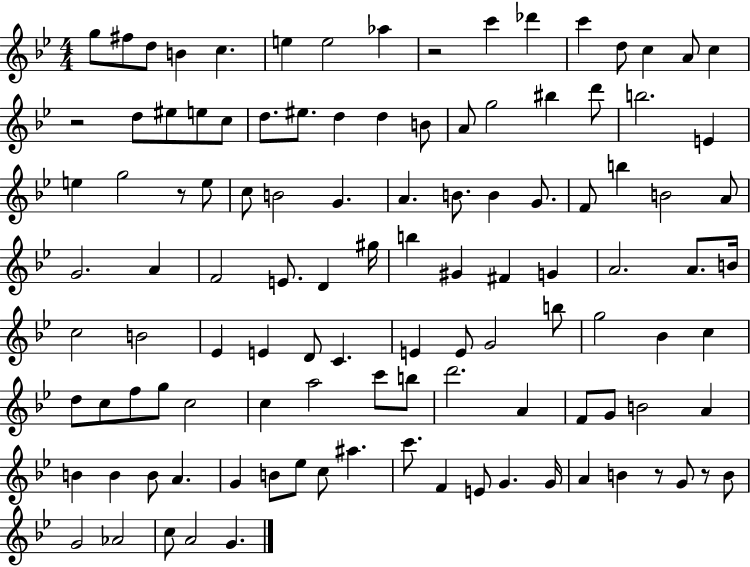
{
  \clef treble
  \numericTimeSignature
  \time 4/4
  \key bes \major
  g''8 fis''8 d''8 b'4 c''4. | e''4 e''2 aes''4 | r2 c'''4 des'''4 | c'''4 d''8 c''4 a'8 c''4 | \break r2 d''8 eis''8 e''8 c''8 | d''8. eis''8. d''4 d''4 b'8 | a'8 g''2 bis''4 d'''8 | b''2. e'4 | \break e''4 g''2 r8 e''8 | c''8 b'2 g'4. | a'4. b'8. b'4 g'8. | f'8 b''4 b'2 a'8 | \break g'2. a'4 | f'2 e'8. d'4 gis''16 | b''4 gis'4 fis'4 g'4 | a'2. a'8. b'16 | \break c''2 b'2 | ees'4 e'4 d'8 c'4. | e'4 e'8 g'2 b''8 | g''2 bes'4 c''4 | \break d''8 c''8 f''8 g''8 c''2 | c''4 a''2 c'''8 b''8 | d'''2. a'4 | f'8 g'8 b'2 a'4 | \break b'4 b'4 b'8 a'4. | g'4 b'8 ees''8 c''8 ais''4. | c'''8. f'4 e'8 g'4. g'16 | a'4 b'4 r8 g'8 r8 b'8 | \break g'2 aes'2 | c''8 a'2 g'4. | \bar "|."
}